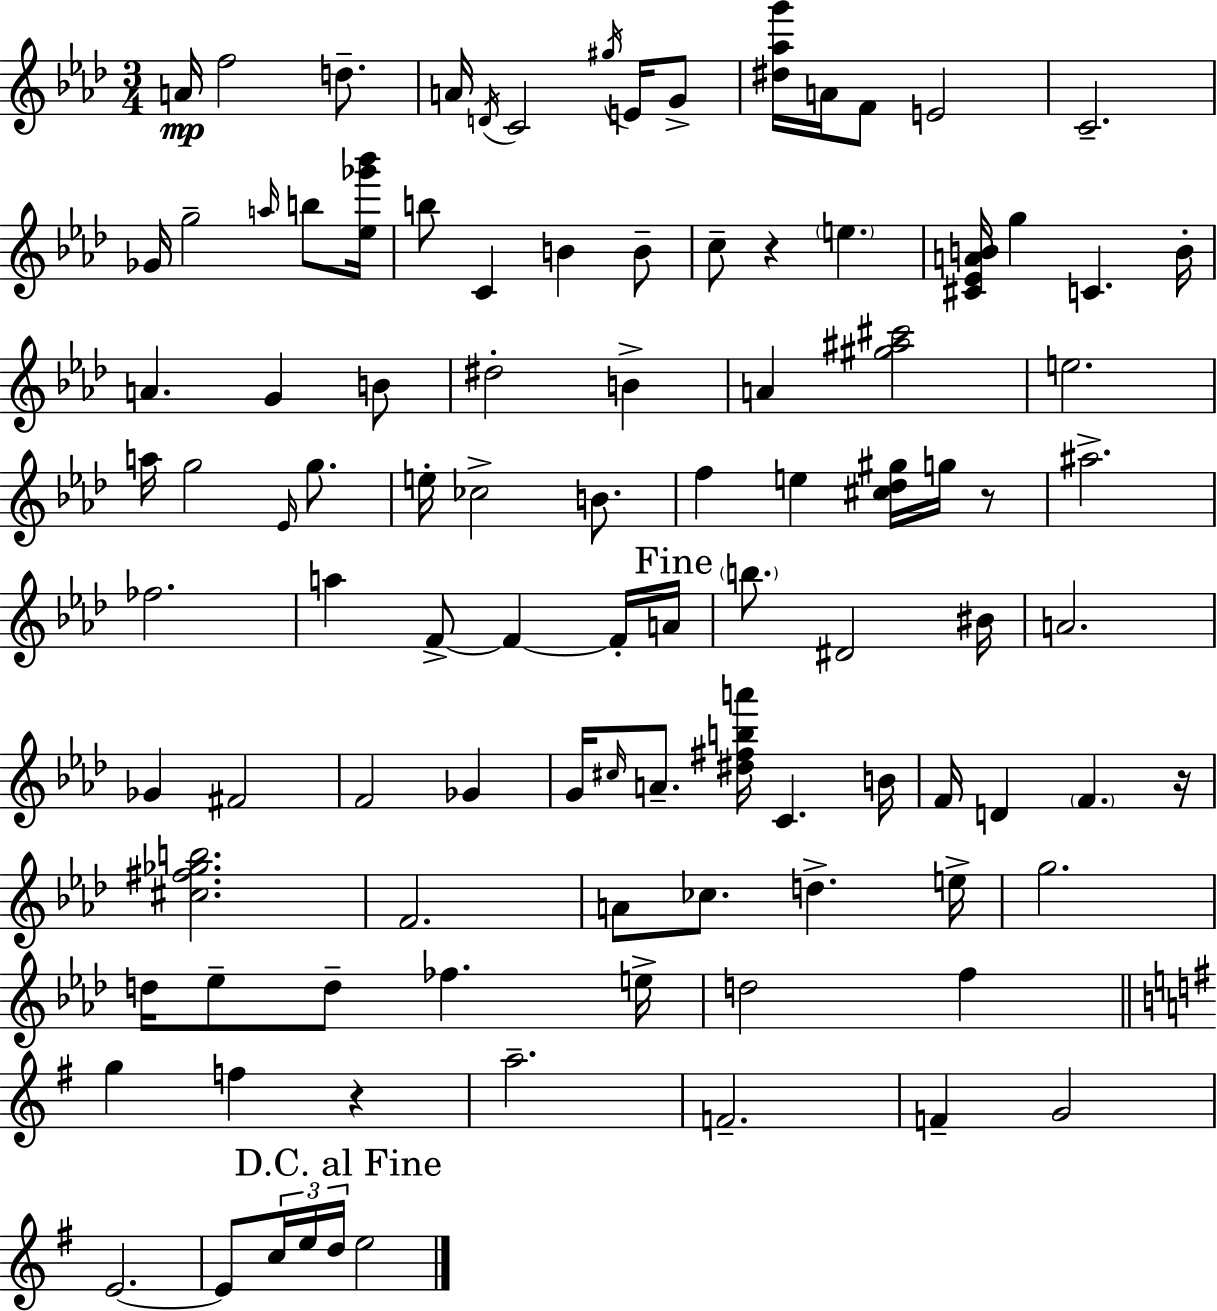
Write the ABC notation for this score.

X:1
T:
M:3/4
L:1/8
K:Fm
!mp!=A/2 f4 !tenuto!=d3/2 | =A/2 {/=D/2} C4 {/^g/2} =E/2 !accent!=G | [^dag']/2 =A/2 F =E4 | !tenuto!C6 |
_G/2 !tenuto!=g4 {=a/2} =b [e_g'_b']/2 | =b C2 =B2 !tenuto!=B | !tenuto!c z2 =e3 | [^CE=A=B]/2 g2 =C3 .=B/2 |
=A3 G2 =B | .^d4 !accent!=B2 | =A2 [^g^a^c']4 | =e6 |
=a/2 g4 {E/2} g3/2 | .=e/2 !accent!_c4 =B3/2 | f2 =e2 [^cd^g]/2 =g/2 z | !accent!^a6 |
_f6 | =a2 !accent!F- F2- .F/2 =A/2 "^Fine"| =b3/2 ^D4 ^B/2 | =A6 |
_G2 ^F4 | F4 _G2 | G/2 {^c/2} !tenuto!=A3/2 [^d^f=b=a']/2 =C3 =B/2 | F/2 =D2 F3 z/2 |
[^c^f_g=b]6 | F6 | =A _c3/2 !accent!=d3 !accent!=e/2 | g6 |
=d/2 !tenuto!e !tenuto!=d _f3 !accent!=e/2 | =d4 f2 ||
K:G
g2 =f2 z2 | !tenuto!a6 | !tenuto!=F6 | !tenuto!=F2 G4 |
E6- | E (3c/2 e/2 d/2 e4 "^D.C. al Fine"|]